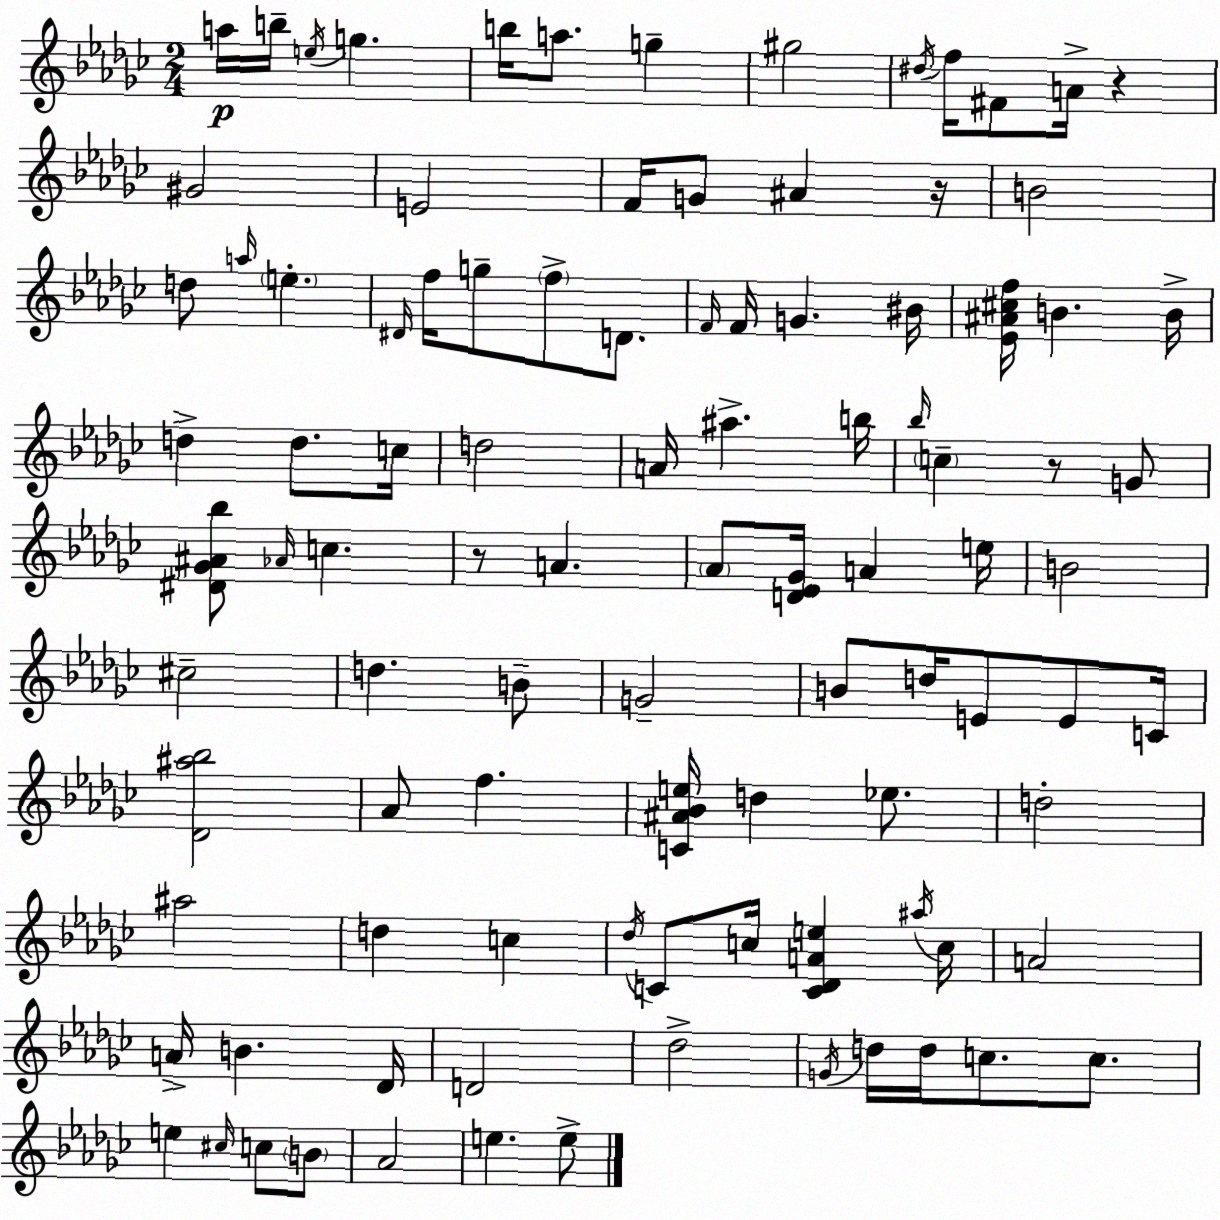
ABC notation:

X:1
T:
M:2/4
L:1/8
K:Ebm
!p!=a/2 !tenuto!=b/2 {/=e/2} =g3 | =b/2 =a3/2 !tenuto!=g2 | ^g4 | {/^d/2} f/2 ^F !accent!=A/2 z2 |
^G4 | =E4 | F/2 =G ^A2 z/2 | =B4 |
=d {=a/2} .=e3 | {^D/2} f/2 !tenuto!=g !accent!f =D3/2 | {F/2} F/2 =G3 ^B/2 | [E^A^cf]/2 =B3 !accent!=B/2 |
!accent!=d2 =d3/2 =c/2 | =d4 | =A/2 !accent!^a3 =b/2 | {b/2} !tenuto!=c2 z =G |
[^DG^Ab] {_A/2} =c3 | z =A3 | A [=DEG]/2 =A2 =e/2 | =B4 |
!tenuto!^c4 | =d3 !tenuto!=B | !tenuto!=G4 | =B =d/2 =E =E =C/2 |
[D^ab]4 | A f3 | [=C^AB=e]/2 =d2 _e3/2 | .=d4 |
^a4 | =d2 =c2 | {/d/2} =C =c/2 [=CD=A=e]2 {/^a/2} =c/2 | =A4 |
!accent!=A/2 =B3 D/2 | =D4 | !accent!d4 | {/=G/2} =d/2 =d/2 =c3/2 =c3/2 |
=e2 {^c/2} =c =B | A4 | =e3 !accent!=e |]